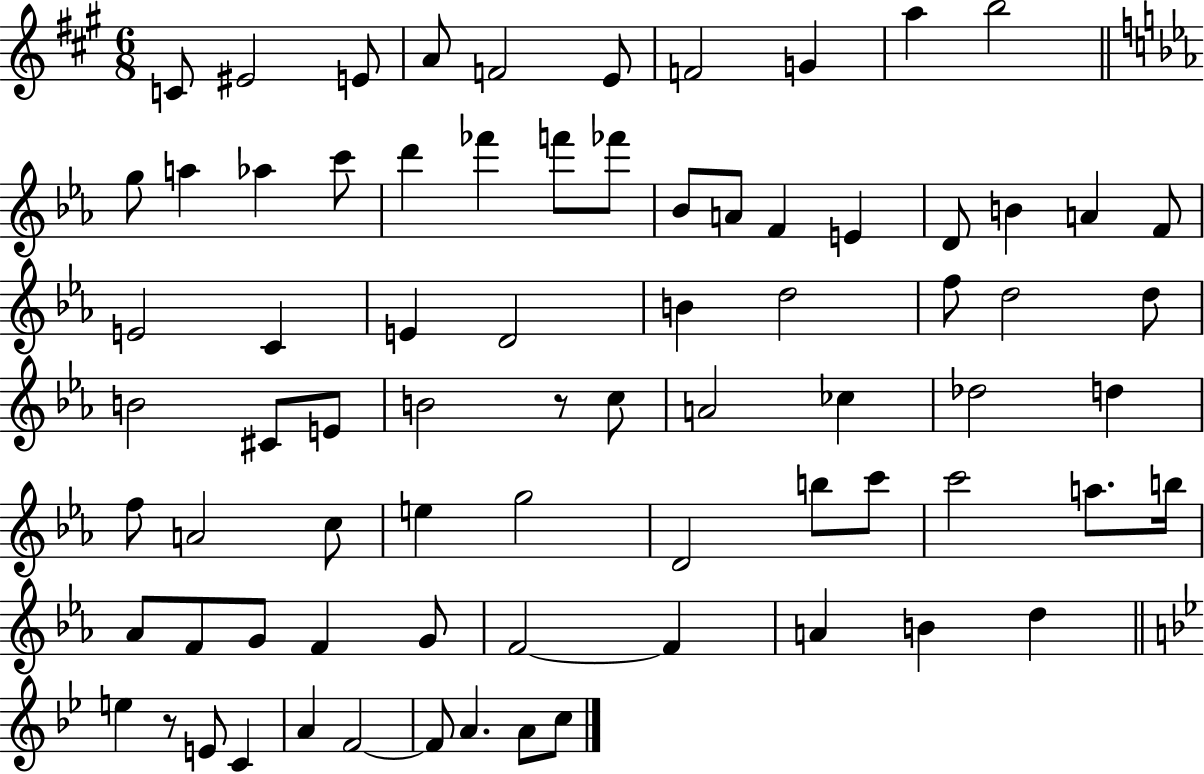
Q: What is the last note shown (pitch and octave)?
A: C5